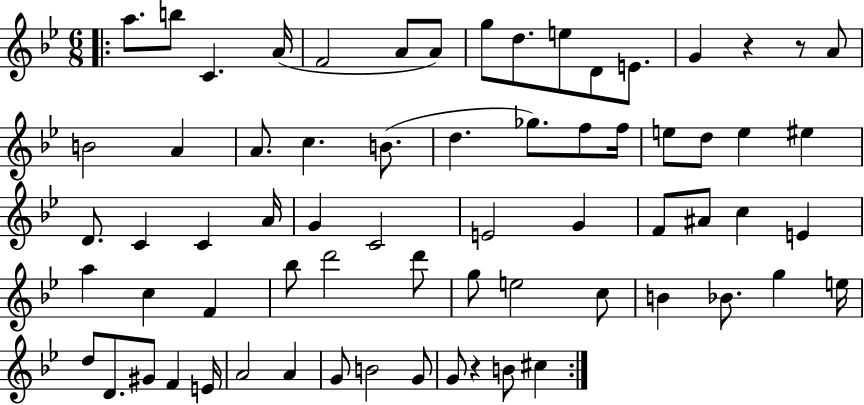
X:1
T:
M:6/8
L:1/8
K:Bb
|: a3/2 =b C3 (A/2 | F4 A A) | g d3/2 =e D =E3/2 | G2 z2 z A |
=B4 A2 | A3/2 c3 (=B3/2 | d3 _g3/2) f f/2 | =e d =e2 ^e2 |
D3/2 C2 C2 A/2 | G2 C4 | =E4 G2 | F ^A c2 =E2 |
a2 c2 F2 | b d'4 d' | g =e4 c | =B2 _B3/2 g2 =e/2 |
d D3/2 ^G F2 =E/2 | A4 A2 | G =B4 G | G z2 =B ^c2 :|